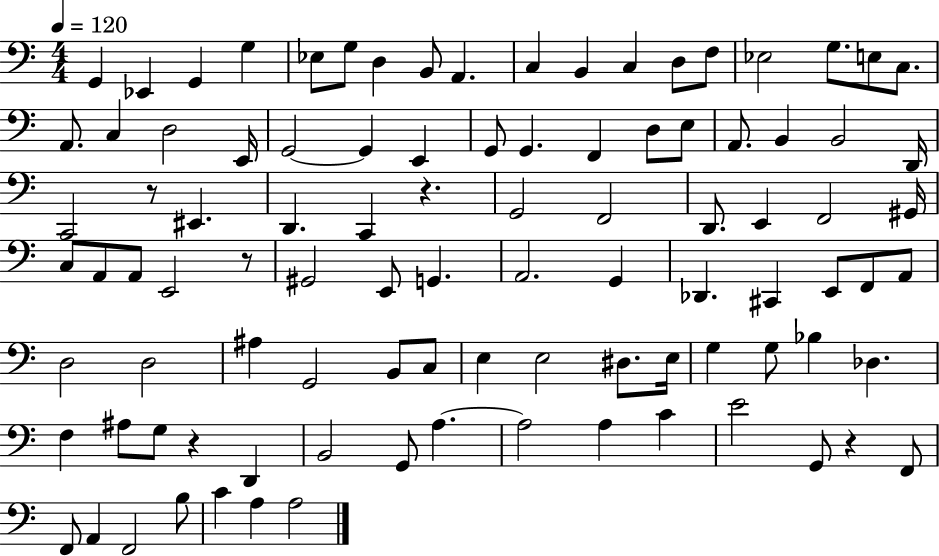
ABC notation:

X:1
T:
M:4/4
L:1/8
Q:1/4=120
K:C clef=bass
G,,2 _E,,2 G,,2 G,2 | _E, G, D,2 B,, A,,3 | C,2 B,,2 C,2 D, F, | _E,4 G,3/2 =E, C,3/2 |
A,,3/2 C,2 D,4 E,,/2 | G,,4- G,,2 E,,2 | G,, G,,3 F,,2 D, E, | A,,3/2 B,,2 B,,4 D,,/2 |
C,,4 z ^E,,3 | D,,3 C,,2 z3 | G,,4 F,,4 | D,,3/2 E,,2 F,,4 ^G,,/2 |
C, A,, A,, E,,4 z | ^G,,4 E,, =G,,3 | A,,6 G,,2 | _D,,3 ^C,,2 E,, F,, A,, |
D,4 D,4 | ^A,2 G,,4 B,, C, | E,2 E,4 ^D,3/2 E,/2 | G,2 G, _B,2 _D,3 |
F,2 ^A, G, z2 D,,2 | B,,4 G,, A,3- | A,4 A,2 C2 | E4 G,, z2 F,, |
F,, A,,2 F,,4 B, | C2 A,2 A,4 |]